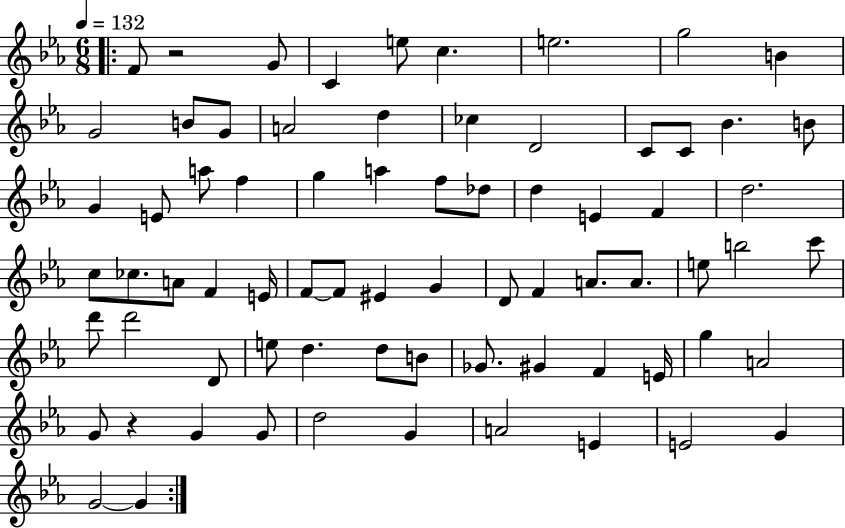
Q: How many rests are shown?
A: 2